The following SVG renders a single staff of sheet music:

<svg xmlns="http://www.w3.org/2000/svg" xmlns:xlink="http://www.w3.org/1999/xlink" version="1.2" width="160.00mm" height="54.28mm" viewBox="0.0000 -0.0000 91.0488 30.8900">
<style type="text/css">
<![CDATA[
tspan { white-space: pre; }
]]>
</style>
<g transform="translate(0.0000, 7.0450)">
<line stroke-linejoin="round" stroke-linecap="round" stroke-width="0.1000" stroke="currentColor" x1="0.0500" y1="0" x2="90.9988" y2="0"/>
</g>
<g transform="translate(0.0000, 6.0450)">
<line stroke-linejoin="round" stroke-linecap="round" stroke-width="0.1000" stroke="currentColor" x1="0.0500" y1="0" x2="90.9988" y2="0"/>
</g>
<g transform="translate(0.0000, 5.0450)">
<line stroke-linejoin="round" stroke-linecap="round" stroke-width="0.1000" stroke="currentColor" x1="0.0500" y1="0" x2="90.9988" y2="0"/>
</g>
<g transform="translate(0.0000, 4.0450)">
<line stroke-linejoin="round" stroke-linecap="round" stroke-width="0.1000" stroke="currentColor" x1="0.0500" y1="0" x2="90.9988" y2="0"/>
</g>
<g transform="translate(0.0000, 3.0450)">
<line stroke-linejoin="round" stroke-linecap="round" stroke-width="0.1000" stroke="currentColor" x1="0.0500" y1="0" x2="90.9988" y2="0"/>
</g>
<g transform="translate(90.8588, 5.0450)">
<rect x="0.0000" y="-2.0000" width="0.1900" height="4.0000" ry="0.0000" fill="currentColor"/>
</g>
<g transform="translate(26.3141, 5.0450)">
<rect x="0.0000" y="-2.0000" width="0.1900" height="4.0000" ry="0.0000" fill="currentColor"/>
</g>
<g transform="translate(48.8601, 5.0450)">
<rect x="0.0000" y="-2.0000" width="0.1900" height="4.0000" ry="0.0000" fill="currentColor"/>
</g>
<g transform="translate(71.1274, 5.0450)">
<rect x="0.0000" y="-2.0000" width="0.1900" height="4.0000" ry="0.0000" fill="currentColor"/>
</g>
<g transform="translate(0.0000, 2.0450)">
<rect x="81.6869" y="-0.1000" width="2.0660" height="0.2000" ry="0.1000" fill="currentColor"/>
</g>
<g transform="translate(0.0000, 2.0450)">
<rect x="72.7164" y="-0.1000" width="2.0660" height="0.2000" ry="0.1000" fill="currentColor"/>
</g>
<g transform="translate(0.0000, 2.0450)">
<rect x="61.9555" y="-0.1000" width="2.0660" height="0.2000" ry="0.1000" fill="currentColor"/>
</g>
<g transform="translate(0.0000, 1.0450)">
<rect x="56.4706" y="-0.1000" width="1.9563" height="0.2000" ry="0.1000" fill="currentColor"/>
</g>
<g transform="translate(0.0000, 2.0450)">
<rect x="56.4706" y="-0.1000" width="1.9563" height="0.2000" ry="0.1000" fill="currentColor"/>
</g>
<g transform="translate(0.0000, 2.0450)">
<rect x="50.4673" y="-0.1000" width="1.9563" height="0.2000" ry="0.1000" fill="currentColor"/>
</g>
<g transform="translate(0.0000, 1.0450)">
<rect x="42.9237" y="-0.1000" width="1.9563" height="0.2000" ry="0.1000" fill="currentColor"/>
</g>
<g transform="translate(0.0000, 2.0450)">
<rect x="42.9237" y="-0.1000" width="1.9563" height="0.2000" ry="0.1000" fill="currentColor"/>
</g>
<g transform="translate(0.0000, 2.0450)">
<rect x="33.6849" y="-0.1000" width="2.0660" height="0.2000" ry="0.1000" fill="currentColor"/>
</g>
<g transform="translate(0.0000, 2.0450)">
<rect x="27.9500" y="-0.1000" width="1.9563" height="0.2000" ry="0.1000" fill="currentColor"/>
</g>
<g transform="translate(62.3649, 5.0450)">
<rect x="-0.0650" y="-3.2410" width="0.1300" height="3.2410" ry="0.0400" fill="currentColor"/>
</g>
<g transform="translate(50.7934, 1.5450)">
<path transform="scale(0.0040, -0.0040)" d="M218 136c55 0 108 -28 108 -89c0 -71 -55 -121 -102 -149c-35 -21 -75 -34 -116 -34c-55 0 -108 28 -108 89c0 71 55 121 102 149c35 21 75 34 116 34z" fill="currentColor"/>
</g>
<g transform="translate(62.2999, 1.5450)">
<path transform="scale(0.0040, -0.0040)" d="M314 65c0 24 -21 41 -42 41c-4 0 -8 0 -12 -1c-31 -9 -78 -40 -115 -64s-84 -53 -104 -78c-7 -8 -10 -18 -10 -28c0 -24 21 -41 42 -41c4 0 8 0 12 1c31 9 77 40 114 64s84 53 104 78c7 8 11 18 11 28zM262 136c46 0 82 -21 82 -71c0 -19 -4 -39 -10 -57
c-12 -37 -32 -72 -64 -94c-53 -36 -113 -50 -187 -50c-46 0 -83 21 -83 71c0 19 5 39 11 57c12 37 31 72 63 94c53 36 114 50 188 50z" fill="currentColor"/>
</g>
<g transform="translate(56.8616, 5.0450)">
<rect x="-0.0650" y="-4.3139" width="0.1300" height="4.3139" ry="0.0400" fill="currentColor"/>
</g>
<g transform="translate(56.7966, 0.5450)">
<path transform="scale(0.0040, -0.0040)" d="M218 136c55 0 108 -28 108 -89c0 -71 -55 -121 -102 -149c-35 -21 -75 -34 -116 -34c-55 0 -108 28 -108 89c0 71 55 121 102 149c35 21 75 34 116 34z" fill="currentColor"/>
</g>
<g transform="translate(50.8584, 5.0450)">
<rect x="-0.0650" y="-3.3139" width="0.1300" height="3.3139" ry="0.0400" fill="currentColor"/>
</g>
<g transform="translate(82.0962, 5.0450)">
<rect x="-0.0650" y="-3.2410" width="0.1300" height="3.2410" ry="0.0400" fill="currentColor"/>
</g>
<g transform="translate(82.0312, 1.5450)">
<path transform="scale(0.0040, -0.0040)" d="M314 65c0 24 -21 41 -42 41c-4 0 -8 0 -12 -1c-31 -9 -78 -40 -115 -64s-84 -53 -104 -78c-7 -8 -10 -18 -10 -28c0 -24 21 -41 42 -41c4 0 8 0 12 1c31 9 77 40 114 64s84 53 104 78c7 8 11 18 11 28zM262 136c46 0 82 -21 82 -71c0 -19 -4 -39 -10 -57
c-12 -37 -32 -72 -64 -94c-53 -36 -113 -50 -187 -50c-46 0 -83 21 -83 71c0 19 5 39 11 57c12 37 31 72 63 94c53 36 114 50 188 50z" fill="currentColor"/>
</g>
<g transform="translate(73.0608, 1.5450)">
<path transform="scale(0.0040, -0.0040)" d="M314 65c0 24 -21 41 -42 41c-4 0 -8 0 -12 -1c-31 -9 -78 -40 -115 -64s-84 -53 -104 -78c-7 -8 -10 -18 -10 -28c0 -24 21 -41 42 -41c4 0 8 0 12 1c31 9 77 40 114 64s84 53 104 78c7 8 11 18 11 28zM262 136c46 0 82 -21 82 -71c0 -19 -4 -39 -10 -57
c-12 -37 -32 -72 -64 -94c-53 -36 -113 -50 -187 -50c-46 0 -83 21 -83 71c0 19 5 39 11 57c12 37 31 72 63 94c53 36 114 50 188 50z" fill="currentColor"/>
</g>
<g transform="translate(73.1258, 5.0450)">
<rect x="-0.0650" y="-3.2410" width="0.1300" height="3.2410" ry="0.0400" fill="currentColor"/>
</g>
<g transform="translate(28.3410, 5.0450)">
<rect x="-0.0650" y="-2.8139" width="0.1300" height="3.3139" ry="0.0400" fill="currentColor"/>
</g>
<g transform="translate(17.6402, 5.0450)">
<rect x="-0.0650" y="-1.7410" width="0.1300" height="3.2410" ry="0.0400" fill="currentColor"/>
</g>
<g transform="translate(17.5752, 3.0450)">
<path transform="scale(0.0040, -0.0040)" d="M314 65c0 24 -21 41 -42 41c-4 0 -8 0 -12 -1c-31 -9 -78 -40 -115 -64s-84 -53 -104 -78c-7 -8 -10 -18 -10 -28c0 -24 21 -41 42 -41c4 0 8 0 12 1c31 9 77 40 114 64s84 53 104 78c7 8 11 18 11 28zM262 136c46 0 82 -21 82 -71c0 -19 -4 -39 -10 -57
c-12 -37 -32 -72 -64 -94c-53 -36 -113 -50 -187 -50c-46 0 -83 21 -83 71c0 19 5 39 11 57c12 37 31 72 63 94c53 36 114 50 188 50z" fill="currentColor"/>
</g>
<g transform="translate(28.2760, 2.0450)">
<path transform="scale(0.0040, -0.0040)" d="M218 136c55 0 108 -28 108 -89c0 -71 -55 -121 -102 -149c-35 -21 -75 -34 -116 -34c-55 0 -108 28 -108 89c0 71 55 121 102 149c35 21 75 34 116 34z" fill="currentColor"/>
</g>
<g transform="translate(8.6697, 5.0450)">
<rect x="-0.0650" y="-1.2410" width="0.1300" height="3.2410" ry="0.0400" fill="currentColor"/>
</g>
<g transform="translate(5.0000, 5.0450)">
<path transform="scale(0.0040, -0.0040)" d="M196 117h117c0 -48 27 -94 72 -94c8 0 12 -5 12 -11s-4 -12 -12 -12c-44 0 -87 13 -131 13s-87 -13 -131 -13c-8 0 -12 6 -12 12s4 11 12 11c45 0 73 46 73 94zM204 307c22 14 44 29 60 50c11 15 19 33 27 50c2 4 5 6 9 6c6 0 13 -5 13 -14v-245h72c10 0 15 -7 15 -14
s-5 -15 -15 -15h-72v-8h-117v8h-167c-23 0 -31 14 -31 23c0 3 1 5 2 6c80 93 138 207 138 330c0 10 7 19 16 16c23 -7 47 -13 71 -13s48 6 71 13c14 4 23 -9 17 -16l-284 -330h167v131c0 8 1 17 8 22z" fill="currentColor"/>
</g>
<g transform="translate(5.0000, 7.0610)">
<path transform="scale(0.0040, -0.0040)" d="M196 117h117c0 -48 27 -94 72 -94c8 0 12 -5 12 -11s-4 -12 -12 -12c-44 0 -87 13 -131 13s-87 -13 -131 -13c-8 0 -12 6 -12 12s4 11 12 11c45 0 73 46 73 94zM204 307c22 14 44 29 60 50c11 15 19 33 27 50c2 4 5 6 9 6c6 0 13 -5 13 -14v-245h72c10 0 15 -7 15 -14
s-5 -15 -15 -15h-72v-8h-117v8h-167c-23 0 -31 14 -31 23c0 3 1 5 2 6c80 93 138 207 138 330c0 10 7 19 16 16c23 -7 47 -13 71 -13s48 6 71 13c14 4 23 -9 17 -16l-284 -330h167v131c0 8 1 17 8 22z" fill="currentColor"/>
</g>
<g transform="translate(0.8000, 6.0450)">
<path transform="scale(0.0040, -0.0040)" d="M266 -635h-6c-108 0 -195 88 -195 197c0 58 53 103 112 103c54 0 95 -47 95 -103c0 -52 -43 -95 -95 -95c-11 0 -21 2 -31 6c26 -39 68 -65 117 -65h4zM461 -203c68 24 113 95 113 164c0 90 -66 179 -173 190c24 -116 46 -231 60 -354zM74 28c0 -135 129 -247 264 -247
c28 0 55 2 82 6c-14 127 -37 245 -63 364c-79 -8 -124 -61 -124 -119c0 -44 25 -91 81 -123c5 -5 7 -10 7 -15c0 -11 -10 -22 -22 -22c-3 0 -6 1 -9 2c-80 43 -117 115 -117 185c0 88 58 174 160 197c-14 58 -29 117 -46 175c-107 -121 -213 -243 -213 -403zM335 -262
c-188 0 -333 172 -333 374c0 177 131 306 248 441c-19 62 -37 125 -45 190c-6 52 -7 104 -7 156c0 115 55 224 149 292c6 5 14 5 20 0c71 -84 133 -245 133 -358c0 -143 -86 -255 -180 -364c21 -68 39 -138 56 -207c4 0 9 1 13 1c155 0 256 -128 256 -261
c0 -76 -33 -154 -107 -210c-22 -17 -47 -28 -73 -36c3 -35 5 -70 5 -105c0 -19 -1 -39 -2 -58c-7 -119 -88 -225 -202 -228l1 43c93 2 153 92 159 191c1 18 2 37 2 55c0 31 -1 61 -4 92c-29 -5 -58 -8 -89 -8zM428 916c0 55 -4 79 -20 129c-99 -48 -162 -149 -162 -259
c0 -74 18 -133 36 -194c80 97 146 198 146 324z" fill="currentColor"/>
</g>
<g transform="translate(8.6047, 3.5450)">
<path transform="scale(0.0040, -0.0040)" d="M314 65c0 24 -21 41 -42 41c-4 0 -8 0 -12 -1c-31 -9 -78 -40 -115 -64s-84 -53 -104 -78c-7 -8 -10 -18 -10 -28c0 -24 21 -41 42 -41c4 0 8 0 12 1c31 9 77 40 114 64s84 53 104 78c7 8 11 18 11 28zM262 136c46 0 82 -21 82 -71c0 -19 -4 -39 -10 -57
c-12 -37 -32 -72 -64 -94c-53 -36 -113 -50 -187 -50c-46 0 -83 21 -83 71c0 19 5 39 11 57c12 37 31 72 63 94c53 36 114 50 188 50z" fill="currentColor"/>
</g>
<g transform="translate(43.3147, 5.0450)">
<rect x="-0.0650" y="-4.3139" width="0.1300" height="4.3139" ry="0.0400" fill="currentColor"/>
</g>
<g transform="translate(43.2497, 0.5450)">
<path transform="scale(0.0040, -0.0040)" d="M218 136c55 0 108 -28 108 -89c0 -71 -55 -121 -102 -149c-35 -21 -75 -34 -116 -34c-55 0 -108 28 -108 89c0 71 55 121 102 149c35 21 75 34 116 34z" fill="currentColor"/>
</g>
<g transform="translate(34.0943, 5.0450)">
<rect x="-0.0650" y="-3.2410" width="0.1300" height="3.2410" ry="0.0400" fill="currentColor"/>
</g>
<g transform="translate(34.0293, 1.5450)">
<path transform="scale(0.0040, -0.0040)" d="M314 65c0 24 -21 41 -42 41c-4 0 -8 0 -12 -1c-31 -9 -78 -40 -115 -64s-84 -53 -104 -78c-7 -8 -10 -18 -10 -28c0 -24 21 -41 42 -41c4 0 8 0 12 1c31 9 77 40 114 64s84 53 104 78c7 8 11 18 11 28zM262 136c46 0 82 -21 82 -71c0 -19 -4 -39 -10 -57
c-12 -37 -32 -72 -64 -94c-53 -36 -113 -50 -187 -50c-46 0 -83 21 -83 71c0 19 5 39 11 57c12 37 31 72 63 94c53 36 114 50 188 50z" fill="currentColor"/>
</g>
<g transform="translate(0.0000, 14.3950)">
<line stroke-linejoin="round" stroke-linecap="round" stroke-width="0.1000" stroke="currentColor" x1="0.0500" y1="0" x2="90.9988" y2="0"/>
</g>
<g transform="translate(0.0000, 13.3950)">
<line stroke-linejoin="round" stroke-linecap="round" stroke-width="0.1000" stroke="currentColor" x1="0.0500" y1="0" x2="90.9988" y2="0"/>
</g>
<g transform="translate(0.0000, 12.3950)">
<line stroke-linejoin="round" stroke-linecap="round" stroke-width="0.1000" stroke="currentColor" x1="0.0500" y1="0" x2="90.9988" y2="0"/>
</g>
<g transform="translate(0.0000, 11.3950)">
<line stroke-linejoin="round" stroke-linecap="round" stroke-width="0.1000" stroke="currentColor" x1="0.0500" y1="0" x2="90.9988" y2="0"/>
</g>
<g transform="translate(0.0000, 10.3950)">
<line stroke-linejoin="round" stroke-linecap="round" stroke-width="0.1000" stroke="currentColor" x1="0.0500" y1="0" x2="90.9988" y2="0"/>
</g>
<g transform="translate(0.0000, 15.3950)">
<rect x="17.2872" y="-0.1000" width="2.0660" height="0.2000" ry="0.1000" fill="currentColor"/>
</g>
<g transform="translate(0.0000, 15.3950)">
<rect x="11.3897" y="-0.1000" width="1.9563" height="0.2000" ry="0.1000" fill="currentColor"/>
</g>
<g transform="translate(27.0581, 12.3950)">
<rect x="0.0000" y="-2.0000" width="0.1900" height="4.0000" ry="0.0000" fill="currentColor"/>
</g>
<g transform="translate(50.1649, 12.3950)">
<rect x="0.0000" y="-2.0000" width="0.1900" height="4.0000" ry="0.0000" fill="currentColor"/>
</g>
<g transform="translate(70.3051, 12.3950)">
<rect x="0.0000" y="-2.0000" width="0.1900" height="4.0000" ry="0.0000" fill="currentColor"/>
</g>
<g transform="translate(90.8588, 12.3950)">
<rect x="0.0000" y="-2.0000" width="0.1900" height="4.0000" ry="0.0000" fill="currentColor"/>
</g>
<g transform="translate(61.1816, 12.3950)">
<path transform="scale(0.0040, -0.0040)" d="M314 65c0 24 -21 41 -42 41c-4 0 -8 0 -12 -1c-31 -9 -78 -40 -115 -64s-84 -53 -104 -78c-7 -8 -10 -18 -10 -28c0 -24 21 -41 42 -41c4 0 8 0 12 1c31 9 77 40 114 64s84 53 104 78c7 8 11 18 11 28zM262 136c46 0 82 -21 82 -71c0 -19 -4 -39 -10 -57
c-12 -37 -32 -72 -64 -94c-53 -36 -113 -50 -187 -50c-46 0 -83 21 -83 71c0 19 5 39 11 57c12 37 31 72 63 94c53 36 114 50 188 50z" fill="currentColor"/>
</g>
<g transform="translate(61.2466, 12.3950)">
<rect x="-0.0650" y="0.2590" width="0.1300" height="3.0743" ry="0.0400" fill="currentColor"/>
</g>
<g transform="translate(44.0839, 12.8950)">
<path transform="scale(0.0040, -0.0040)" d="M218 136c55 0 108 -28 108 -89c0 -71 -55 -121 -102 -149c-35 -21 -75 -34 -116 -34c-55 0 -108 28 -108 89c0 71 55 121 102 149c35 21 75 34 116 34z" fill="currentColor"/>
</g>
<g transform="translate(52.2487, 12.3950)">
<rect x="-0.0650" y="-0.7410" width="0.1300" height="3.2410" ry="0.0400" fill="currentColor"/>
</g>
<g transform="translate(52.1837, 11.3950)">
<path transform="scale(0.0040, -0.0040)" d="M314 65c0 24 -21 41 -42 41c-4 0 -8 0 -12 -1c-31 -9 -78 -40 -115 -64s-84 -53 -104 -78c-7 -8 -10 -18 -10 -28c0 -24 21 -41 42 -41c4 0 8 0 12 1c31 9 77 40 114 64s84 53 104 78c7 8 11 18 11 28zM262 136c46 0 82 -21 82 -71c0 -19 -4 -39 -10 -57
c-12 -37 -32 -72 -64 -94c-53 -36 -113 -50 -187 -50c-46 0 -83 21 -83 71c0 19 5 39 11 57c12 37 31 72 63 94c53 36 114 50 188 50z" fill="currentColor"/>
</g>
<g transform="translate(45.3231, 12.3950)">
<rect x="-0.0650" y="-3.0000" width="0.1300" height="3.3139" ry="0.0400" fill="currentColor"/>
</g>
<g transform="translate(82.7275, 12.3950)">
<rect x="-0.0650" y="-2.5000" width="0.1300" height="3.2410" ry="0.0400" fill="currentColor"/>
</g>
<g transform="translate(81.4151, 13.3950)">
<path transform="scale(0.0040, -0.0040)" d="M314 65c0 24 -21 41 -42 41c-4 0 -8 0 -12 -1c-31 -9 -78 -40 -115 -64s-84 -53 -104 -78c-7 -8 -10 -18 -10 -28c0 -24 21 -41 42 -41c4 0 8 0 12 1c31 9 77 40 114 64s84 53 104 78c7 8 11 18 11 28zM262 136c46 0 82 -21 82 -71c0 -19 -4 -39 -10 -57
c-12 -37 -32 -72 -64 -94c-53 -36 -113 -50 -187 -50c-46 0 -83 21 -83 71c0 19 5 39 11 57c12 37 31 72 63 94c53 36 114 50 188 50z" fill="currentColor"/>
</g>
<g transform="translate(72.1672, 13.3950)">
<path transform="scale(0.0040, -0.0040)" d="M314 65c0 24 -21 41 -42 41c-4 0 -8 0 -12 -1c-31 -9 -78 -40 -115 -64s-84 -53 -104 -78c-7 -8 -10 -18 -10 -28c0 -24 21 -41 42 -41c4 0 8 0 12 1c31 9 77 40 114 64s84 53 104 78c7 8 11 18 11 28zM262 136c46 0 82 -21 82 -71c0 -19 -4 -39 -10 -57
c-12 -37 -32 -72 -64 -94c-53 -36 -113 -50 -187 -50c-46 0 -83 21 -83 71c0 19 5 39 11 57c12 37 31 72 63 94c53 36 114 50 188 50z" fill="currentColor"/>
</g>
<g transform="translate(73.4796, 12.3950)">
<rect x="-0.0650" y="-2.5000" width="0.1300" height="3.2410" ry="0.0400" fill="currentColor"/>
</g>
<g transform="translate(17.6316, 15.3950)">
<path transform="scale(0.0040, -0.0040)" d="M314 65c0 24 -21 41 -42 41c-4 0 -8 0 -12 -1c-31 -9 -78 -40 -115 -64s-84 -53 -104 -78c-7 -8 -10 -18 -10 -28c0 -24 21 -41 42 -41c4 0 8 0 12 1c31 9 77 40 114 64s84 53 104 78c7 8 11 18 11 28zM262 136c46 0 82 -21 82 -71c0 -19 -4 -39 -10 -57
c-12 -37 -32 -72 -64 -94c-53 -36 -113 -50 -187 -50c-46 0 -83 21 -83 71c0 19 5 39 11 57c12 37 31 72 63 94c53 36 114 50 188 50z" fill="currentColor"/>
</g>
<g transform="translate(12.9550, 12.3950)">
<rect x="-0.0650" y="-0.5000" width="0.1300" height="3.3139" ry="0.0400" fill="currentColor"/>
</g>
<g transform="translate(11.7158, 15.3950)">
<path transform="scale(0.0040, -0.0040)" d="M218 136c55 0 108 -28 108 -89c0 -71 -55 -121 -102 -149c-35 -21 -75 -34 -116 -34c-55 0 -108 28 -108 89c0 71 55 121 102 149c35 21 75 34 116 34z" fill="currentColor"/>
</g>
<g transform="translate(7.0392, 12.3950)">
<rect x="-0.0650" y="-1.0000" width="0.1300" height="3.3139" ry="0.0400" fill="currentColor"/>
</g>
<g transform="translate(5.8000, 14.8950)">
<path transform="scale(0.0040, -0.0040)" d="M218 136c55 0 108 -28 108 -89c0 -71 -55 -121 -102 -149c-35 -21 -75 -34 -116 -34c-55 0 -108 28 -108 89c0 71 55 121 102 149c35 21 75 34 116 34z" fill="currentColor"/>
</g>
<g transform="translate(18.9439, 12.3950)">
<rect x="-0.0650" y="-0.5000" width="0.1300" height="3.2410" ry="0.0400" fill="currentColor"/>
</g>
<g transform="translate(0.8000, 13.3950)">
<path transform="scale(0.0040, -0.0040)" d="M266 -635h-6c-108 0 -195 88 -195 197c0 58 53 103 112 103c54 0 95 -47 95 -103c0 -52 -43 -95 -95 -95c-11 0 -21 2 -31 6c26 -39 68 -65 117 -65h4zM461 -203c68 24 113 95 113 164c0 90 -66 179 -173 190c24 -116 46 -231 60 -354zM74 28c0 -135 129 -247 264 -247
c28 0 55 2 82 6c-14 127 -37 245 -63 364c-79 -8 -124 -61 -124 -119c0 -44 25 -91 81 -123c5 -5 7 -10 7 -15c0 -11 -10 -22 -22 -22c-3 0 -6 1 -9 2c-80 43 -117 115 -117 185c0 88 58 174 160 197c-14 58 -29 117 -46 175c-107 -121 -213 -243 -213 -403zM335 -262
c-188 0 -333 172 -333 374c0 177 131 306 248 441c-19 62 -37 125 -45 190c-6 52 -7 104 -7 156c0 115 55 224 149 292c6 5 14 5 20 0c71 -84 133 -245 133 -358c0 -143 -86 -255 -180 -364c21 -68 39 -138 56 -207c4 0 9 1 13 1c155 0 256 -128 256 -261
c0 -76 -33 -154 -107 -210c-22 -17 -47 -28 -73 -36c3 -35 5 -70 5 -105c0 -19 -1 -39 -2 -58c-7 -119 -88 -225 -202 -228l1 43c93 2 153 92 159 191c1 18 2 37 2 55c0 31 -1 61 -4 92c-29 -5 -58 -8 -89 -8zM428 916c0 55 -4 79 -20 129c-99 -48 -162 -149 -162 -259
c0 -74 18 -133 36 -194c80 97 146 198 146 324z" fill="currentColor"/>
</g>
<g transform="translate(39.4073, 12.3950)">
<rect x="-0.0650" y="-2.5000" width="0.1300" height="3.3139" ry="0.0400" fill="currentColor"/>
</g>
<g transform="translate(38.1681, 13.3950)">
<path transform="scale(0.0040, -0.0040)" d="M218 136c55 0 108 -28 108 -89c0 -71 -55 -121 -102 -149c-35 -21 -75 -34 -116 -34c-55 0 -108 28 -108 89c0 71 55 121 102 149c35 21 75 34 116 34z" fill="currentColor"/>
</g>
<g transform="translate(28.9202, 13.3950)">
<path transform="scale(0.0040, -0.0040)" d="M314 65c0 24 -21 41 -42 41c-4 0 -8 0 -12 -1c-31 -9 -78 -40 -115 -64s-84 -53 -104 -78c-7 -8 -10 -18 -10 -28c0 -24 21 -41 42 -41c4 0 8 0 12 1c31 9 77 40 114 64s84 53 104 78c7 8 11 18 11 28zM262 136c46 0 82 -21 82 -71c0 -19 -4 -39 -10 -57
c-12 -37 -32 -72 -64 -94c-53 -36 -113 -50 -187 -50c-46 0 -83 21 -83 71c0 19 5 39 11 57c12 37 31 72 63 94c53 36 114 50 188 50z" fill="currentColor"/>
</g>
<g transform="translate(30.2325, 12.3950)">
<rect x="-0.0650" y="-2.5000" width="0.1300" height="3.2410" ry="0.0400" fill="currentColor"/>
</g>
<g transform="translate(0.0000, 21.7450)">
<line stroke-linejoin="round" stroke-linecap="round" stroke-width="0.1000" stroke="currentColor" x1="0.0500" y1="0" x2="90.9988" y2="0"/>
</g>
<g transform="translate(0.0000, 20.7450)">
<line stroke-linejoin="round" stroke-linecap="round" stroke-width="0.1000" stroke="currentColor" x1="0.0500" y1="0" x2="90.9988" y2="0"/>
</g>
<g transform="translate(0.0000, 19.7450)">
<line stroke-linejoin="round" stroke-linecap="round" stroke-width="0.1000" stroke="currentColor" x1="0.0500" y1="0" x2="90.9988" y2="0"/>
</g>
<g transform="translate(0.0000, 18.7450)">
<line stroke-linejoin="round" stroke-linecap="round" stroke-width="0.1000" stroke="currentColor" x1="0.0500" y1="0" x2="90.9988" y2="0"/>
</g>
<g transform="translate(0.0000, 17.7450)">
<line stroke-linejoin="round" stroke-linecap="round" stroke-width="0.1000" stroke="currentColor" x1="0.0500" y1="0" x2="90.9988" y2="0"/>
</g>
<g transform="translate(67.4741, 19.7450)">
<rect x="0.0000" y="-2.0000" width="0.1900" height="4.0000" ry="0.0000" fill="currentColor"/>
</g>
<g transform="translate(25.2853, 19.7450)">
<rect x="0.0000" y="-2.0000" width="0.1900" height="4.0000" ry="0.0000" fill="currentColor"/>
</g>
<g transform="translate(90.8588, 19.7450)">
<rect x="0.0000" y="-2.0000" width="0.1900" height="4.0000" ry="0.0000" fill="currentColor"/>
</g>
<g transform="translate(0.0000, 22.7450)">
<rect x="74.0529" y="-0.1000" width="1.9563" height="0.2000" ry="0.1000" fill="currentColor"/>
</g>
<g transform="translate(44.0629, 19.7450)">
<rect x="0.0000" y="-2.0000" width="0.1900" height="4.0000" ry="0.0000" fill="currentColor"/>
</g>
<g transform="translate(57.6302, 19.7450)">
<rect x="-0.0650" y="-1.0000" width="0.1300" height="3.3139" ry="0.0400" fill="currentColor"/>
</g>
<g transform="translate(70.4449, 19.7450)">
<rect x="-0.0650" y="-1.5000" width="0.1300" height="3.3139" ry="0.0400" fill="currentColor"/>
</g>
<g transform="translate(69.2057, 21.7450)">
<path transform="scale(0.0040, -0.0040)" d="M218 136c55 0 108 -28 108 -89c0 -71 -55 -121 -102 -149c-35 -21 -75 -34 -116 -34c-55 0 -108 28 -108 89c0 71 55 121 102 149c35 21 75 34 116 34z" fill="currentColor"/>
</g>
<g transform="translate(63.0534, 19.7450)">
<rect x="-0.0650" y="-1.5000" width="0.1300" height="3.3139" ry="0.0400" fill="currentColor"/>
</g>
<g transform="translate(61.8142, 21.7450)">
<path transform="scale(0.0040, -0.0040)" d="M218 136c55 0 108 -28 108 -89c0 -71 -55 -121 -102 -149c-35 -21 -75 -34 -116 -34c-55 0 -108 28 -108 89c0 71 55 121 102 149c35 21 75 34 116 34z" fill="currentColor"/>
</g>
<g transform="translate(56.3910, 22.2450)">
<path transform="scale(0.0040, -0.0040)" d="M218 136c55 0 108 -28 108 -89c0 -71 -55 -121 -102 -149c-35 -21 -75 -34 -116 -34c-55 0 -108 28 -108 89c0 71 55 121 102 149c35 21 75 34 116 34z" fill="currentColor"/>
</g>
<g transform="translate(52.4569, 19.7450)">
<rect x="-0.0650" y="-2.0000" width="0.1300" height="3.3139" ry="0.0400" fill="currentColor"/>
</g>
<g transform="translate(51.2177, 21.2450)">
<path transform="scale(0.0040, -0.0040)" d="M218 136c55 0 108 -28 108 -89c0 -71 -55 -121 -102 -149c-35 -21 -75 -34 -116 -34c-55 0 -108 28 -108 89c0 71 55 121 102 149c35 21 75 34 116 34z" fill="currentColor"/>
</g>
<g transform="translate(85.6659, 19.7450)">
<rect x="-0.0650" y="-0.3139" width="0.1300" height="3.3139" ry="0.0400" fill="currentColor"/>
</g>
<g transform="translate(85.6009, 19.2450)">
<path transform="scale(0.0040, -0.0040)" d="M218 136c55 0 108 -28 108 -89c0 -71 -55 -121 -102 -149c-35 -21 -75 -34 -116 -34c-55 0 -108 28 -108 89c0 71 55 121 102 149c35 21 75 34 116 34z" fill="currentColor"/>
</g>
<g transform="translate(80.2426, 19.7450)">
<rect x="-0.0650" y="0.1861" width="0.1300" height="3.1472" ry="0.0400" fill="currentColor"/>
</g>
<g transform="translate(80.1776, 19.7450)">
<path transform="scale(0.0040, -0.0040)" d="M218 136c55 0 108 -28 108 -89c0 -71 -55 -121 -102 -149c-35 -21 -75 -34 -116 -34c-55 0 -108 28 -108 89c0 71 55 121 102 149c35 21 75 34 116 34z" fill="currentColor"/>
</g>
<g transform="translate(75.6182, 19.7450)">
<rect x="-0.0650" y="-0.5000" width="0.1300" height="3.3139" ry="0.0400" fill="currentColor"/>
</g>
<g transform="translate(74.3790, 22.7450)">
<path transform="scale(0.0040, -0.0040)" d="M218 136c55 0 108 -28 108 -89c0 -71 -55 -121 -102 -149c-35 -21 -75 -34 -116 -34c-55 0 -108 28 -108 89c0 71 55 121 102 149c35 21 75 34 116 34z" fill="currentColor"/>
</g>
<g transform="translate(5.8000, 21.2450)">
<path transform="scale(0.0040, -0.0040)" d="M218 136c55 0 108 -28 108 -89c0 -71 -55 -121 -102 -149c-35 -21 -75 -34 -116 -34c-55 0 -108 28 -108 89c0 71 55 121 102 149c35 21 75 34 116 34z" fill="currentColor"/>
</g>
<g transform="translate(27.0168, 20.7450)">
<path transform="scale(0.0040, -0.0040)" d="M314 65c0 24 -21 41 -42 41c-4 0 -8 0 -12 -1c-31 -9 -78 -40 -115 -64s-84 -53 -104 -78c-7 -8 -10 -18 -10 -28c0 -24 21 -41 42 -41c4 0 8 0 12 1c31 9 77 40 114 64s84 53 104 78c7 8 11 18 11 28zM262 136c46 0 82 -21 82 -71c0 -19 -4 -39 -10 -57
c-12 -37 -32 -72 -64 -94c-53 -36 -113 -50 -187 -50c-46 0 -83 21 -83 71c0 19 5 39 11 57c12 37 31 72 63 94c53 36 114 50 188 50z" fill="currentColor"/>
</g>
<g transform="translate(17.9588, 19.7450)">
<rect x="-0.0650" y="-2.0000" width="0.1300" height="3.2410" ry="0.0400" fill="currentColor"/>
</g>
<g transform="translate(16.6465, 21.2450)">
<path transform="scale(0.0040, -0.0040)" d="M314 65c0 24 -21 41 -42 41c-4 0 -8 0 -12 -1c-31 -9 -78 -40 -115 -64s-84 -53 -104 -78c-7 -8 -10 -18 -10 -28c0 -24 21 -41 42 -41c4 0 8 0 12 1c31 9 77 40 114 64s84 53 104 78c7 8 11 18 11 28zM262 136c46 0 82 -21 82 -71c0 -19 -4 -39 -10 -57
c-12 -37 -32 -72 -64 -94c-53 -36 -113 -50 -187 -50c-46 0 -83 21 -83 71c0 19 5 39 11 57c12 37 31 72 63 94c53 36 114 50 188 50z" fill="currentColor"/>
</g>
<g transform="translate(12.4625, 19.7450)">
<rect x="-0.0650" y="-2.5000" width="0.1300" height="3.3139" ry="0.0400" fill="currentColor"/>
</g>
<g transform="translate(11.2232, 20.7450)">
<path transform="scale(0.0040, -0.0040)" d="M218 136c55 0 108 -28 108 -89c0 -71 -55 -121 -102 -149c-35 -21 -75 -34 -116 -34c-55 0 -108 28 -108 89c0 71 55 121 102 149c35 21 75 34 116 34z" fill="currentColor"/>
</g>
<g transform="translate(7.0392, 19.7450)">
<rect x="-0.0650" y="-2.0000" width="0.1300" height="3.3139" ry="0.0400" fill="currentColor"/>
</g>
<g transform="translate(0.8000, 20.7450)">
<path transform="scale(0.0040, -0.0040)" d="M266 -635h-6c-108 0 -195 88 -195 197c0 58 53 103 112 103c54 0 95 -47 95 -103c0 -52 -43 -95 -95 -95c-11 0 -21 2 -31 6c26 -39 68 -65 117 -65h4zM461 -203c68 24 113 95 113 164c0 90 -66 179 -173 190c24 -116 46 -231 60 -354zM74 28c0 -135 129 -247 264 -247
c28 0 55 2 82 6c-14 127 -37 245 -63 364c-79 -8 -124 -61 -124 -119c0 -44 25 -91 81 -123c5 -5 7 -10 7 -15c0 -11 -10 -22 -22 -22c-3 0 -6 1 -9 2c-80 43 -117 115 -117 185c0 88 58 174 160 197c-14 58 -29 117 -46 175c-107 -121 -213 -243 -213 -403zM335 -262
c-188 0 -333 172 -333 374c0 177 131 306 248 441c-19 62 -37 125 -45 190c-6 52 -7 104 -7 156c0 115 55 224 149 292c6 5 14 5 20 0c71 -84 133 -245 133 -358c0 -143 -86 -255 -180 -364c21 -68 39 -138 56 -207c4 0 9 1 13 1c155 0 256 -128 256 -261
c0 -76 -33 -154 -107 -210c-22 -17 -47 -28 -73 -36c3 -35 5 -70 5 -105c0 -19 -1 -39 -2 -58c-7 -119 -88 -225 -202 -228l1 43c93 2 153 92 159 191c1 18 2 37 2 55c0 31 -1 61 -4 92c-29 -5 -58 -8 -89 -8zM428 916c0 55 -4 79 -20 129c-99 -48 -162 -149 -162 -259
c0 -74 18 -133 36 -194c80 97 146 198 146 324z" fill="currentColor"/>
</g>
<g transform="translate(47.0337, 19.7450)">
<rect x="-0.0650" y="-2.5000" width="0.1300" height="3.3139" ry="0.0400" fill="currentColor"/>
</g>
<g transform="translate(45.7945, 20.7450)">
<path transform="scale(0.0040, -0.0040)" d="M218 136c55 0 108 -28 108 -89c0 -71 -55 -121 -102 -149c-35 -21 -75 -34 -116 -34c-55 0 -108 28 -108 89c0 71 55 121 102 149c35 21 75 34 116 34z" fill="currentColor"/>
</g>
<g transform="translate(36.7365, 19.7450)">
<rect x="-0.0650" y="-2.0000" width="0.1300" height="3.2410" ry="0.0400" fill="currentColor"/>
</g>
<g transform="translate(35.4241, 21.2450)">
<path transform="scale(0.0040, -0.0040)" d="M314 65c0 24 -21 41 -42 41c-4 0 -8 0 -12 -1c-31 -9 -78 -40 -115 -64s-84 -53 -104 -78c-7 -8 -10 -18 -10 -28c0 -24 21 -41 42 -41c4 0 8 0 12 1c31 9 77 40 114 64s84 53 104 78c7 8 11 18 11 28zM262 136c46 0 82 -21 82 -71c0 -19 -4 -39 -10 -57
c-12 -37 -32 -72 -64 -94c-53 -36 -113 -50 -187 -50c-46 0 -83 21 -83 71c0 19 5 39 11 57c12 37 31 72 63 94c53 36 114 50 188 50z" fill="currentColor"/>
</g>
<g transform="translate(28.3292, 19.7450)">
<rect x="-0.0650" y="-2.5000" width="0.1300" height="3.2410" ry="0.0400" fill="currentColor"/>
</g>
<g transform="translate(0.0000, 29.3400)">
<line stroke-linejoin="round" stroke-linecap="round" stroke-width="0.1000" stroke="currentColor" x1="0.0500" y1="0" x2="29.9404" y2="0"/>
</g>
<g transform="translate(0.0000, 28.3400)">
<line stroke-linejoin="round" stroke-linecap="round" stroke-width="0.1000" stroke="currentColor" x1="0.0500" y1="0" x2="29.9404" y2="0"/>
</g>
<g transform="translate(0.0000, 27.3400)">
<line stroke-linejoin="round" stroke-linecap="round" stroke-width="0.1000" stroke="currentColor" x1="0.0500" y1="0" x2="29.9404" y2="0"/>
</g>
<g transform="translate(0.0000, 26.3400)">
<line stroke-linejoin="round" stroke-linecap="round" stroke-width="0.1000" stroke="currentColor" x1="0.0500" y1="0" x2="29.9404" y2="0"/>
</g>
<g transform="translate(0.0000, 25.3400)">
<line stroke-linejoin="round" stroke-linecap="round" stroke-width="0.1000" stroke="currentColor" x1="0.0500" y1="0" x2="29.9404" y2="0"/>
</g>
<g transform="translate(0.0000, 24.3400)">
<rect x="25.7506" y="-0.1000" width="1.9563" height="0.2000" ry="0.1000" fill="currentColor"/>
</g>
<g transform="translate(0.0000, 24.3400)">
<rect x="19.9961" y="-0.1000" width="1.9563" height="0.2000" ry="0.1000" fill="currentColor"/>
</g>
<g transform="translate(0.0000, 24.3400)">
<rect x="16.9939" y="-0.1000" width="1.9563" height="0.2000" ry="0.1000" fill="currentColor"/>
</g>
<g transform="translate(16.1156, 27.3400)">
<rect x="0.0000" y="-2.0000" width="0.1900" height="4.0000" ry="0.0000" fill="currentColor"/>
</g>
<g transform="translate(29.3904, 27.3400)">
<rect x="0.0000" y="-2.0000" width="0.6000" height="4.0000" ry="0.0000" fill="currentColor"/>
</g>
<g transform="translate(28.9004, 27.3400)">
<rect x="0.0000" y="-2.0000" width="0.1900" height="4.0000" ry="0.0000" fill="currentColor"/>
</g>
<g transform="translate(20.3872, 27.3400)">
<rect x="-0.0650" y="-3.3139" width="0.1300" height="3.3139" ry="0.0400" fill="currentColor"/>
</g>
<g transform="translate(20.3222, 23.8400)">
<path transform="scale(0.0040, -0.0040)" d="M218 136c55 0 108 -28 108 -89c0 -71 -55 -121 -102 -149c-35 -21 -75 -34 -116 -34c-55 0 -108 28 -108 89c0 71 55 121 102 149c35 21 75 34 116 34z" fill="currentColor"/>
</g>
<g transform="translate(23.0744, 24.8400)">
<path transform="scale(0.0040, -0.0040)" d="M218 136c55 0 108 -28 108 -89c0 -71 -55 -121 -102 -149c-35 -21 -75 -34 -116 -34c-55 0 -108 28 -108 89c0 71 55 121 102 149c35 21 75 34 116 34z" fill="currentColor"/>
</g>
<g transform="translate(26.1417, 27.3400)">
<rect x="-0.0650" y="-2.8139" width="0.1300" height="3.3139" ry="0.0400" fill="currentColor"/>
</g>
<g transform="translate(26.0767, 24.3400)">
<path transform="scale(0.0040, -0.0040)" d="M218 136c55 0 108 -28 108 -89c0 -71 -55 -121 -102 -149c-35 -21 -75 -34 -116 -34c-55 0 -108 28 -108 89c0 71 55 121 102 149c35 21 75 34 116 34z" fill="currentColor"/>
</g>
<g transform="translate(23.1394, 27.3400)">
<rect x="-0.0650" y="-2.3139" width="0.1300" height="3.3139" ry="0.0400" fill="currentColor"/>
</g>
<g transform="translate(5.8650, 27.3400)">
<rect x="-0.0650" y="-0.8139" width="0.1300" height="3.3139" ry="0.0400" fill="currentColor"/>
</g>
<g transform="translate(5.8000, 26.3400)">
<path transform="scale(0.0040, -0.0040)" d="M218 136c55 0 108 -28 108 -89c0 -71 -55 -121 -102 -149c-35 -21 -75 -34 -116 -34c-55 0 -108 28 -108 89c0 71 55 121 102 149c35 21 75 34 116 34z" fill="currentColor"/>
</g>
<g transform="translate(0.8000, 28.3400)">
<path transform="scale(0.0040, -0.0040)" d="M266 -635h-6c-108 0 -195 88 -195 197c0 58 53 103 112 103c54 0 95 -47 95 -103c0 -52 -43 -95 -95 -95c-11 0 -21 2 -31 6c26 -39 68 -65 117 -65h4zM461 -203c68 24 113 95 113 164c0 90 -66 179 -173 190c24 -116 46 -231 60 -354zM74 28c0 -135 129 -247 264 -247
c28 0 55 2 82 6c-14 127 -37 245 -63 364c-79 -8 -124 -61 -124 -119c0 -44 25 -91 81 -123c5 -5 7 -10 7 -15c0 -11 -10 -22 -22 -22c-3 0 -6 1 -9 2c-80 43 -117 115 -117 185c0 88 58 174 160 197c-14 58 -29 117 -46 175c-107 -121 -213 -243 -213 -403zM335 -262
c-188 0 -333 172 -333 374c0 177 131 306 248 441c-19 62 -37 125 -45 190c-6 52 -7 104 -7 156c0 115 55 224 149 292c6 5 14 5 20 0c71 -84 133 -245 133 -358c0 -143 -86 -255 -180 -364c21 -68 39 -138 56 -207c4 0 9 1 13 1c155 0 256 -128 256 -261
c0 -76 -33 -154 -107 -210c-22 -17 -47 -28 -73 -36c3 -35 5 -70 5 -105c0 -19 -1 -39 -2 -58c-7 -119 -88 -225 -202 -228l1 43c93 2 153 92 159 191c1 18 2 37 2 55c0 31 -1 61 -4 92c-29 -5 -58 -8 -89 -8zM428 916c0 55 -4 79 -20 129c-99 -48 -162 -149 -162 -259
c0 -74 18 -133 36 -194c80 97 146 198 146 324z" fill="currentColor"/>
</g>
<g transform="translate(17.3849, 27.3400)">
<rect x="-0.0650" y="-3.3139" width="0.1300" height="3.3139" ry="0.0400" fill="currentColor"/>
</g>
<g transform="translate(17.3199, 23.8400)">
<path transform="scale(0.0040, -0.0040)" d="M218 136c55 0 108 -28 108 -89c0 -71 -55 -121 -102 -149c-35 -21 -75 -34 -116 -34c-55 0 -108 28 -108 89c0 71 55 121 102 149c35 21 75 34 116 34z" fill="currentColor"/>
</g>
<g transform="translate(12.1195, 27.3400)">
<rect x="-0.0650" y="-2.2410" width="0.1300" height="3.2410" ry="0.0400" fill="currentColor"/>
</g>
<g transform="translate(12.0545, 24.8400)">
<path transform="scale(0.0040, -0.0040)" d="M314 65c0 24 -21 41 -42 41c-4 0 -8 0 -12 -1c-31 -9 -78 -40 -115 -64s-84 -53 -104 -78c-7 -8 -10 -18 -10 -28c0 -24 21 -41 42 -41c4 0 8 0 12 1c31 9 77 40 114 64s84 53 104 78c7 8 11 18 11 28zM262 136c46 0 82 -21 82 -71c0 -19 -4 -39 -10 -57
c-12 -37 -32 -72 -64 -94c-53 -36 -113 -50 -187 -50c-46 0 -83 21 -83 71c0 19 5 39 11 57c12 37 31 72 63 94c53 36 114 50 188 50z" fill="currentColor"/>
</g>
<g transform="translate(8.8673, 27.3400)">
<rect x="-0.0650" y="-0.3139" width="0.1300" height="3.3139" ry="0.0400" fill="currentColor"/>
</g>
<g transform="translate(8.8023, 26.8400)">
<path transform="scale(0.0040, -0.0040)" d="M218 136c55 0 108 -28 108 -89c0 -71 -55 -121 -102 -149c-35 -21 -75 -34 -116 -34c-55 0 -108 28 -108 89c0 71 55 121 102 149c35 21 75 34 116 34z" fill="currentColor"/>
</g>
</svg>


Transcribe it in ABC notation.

X:1
T:
M:4/4
L:1/8
K:C
e4 f4 | a2 b4 d'2 | b2 d'2 b4 | b4 b4 |
D2 C2 C4 | G4 G2 A2 | d4 B4 | G4 G4 |
F2 G2 F4 | G4 F4 | G2 F2 D2 E2 | E2 C2 B2 c2 |
d2 c2 g4 | b2 b2 g2 a2 |]